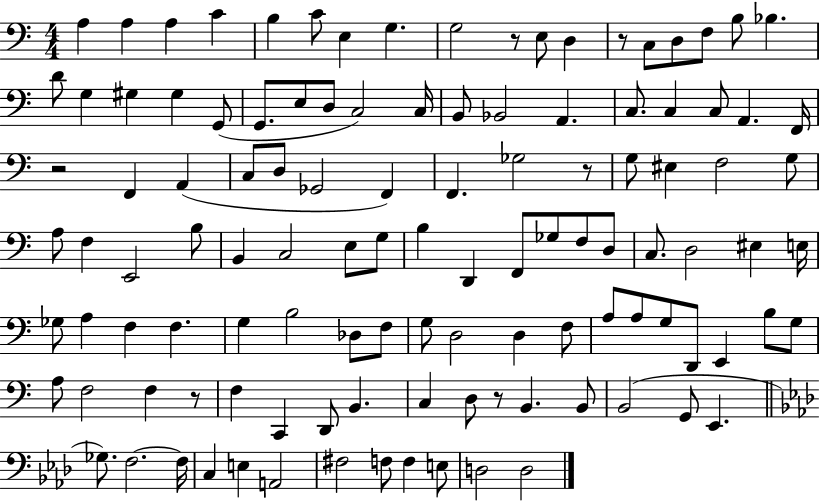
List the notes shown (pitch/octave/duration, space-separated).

A3/q A3/q A3/q C4/q B3/q C4/e E3/q G3/q. G3/h R/e E3/e D3/q R/e C3/e D3/e F3/e B3/e Bb3/q. D4/e G3/q G#3/q G#3/q G2/e G2/e. E3/e D3/e C3/h C3/s B2/e Bb2/h A2/q. C3/e. C3/q C3/e A2/q. F2/s R/h F2/q A2/q C3/e D3/e Gb2/h F2/q F2/q. Gb3/h R/e G3/e E#3/q F3/h G3/e A3/e F3/q E2/h B3/e B2/q C3/h E3/e G3/e B3/q D2/q F2/e Gb3/e F3/e D3/e C3/e. D3/h E#3/q E3/s Gb3/e A3/q F3/q F3/q. G3/q B3/h Db3/e F3/e G3/e D3/h D3/q F3/e A3/e A3/e G3/e D2/e E2/q B3/e G3/e A3/e F3/h F3/q R/e F3/q C2/q D2/e B2/q. C3/q D3/e R/e B2/q. B2/e B2/h G2/e E2/q. Gb3/e. F3/h. F3/s C3/q E3/q A2/h F#3/h F3/e F3/q E3/e D3/h D3/h